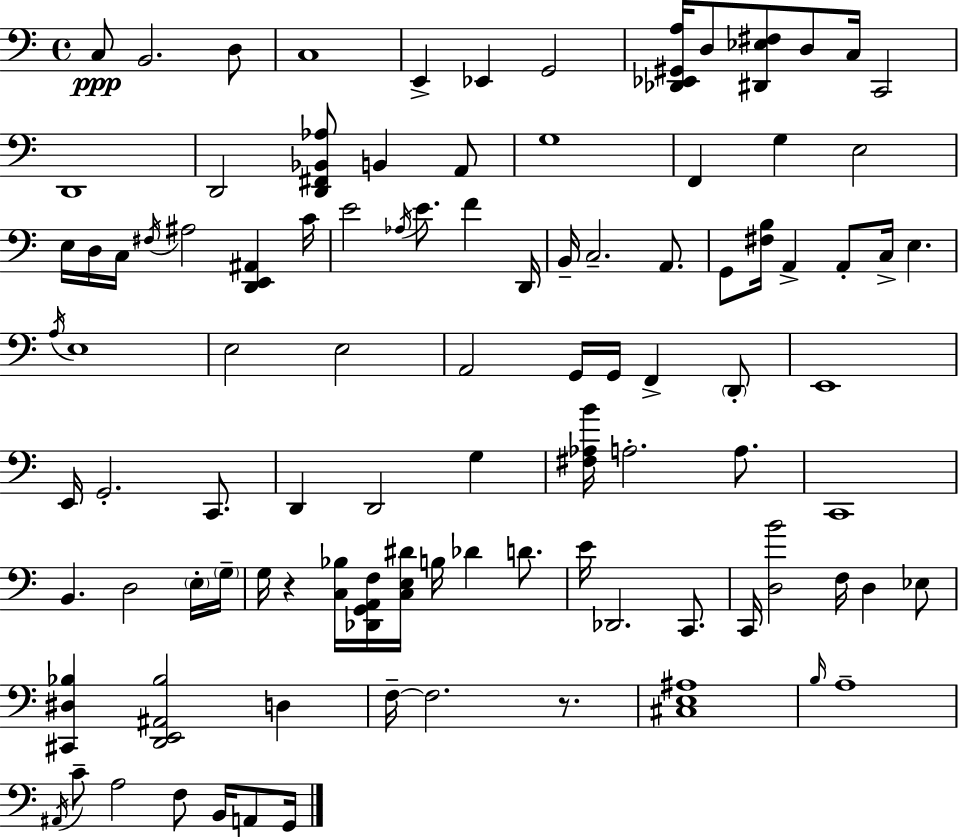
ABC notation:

X:1
T:
M:C
L:1/8
K:C clef=bass
!ppp!C, B,,6 D, | C,8 | !accent!E,,2 _E,,2 G,,4 | [_D,,_E,,^G,,A,]/2 =D, [^D,,_E,^F,] =D, C,/2 C,,4 |
D,,8 | D,,4 [D,,^F,,_B,,_A,] =B,,2 =A,, | G,8 | F,,2 G,2 E,4 |
E,/2 D,/2 C,/2 {/^F,/2} ^A,4 [D,,E,,^A,,]2 C/2 | E4 {/_A,/2} E3/2 F2 D,,/2 | !tenuto!B,,/2 !tenuto!C,6 A,,3/2 | G,, [^F,B,]/2 !accent!A,,2 .A,, !accent!C,/2 E,3 |
{/A,/2} E,8 | E,4 E,4 | A,,4 G,,/2 G,,/2 !accent!F,,2 .D,, | E,,8 |
E,,/2 .G,,6 C,,3/2 | D,,2 D,,4 G,2 | [^F,_A,B]/2 .=A,6 =A,3/2 | C,,8 |
B,,3 D,4 .E,/2 !tenuto!G,/2 | G,/2 z2 [C,_B,]/2 [_D,,G,,A,,F,]/2 [C,E,^D]/2 =B,/2 _D2 =D3/2 | E/2 _D,,6 C,,3/2 | C,,/2 [D,B]4 F,/2 D,2 _E, |
[^C,,^D,_B,]2 [=D,,E,,^A,,_B,]4 =D,2 | !tenuto!F,/2- F,6 z3/2 | [^C,E,^A,]8 | {B,/2} !tenuto!A,8 |
{/^A,,/2} !tenuto!C =A,4 F, B,,/2 =A,, G,,/2 |]